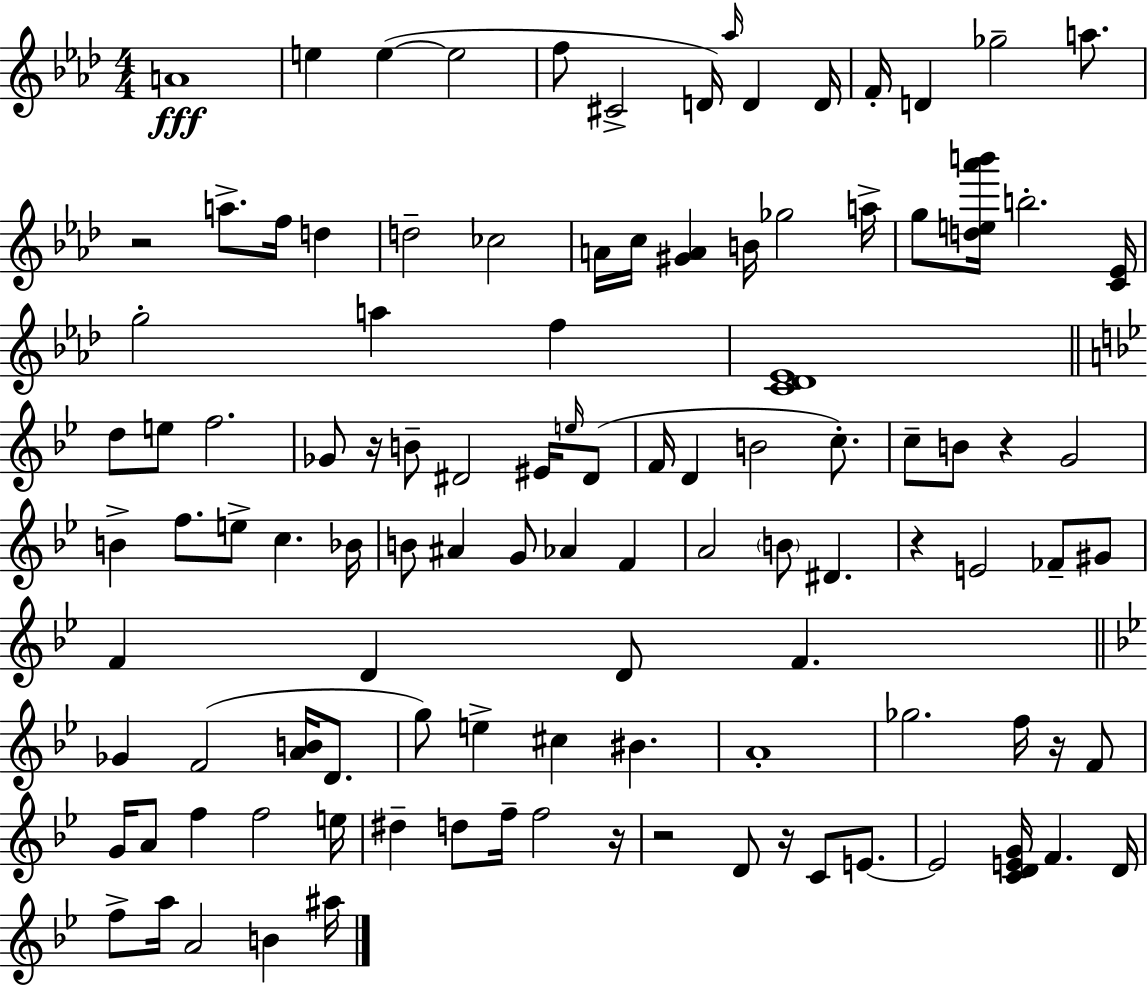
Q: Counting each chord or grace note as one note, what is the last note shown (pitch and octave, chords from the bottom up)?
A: A#5